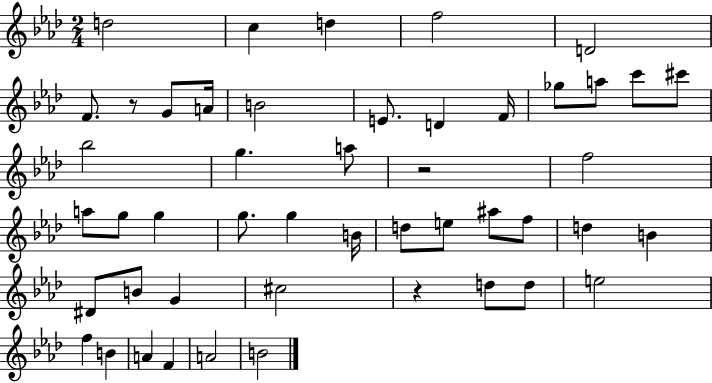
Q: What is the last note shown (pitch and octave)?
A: B4